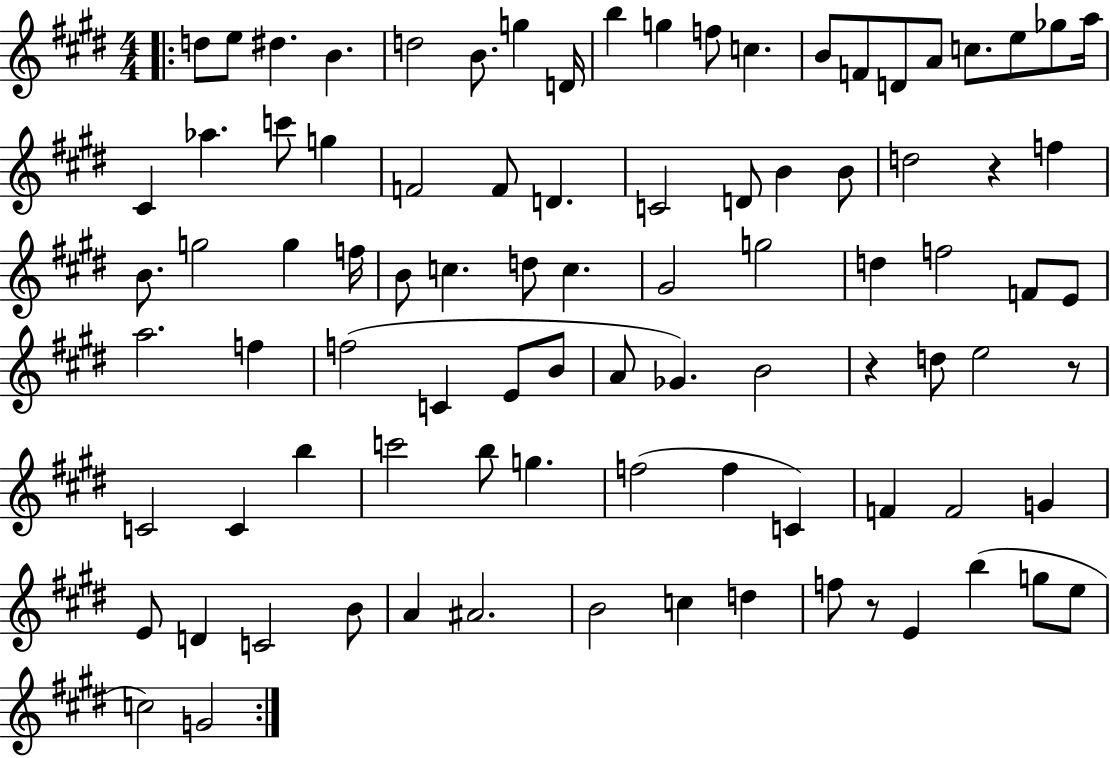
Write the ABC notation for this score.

X:1
T:
M:4/4
L:1/8
K:E
|: =d e ^d3 B3 | =d4 B3/2 =g2 =D/2 | b2 =g2 =f =c3 | B =F =D A =c3/2 e _g a/2 |
C2 _a3 =c' =g2 | =F4 =F =D3 | =C4 =D B2 B | =d4 z2 =f2 |
B3/2 =g4 =g2 =f/2 | B =c3 =d =c3 | G4 =g4 | =d2 =f4 =F E |
a6 =f2 | (=f4 =C2 E B | A _G3) B4 | z2 =d e4 z |
=C4 =C2 b2 | =c'4 b =g3 | (=f4 =f2 =C2) | =F2 =F4 =G2 |
E =D2 =C4 B | A2 ^A6 | B4 =c2 =d2 | =f z E2 (b2 =g e |
=c4) =G4 :|